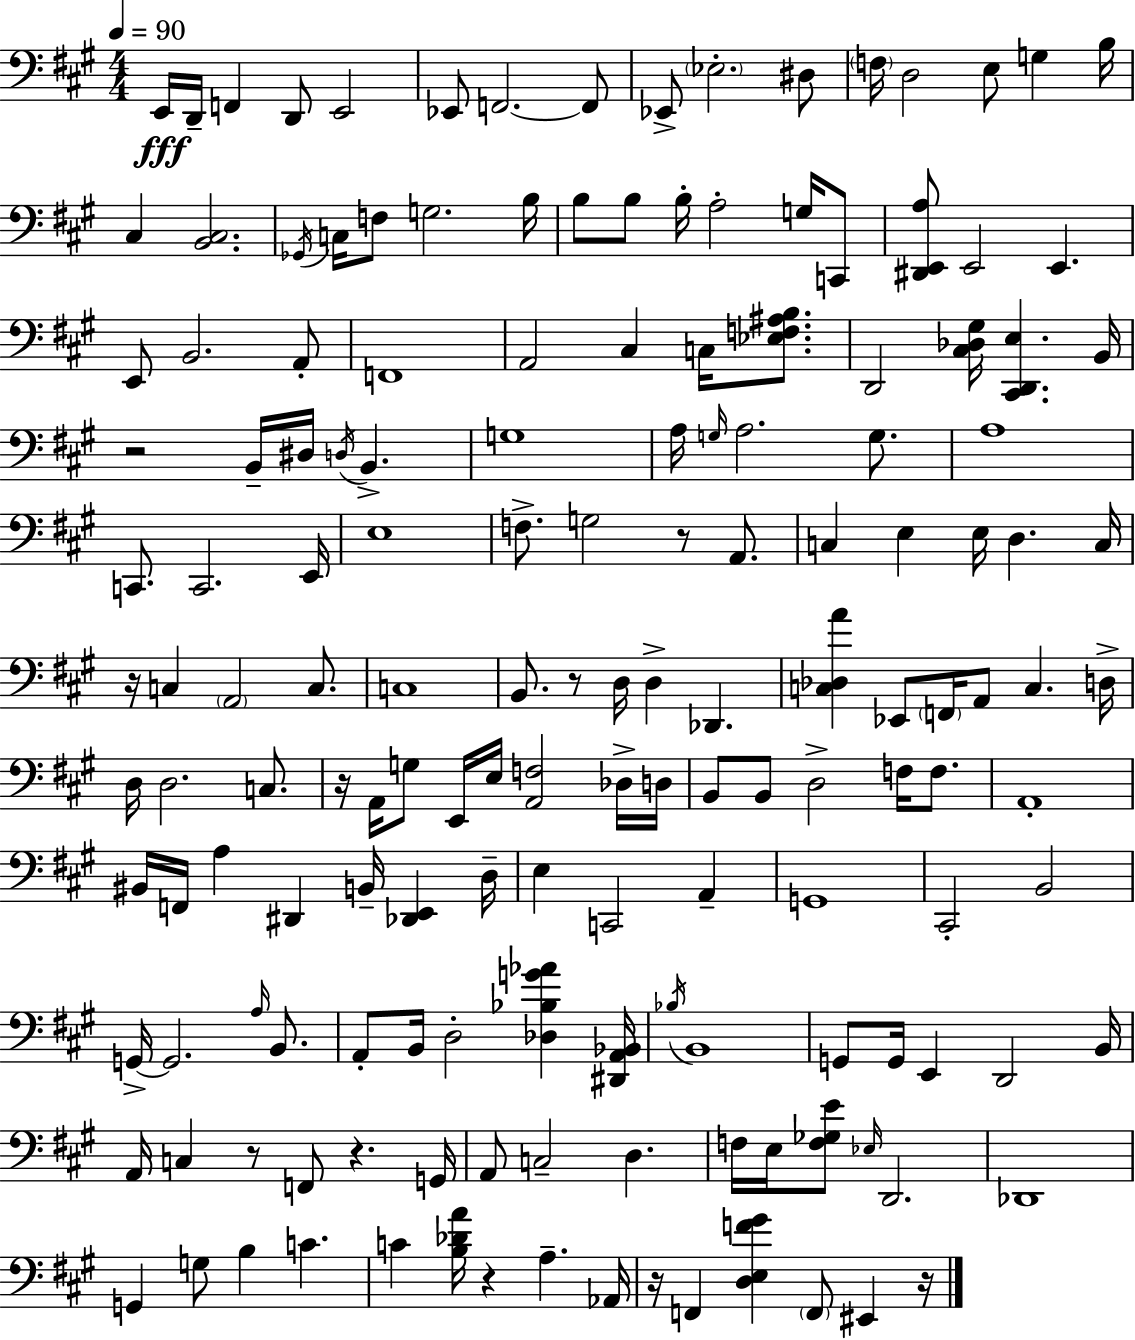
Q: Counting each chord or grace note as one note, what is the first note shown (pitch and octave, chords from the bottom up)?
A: E2